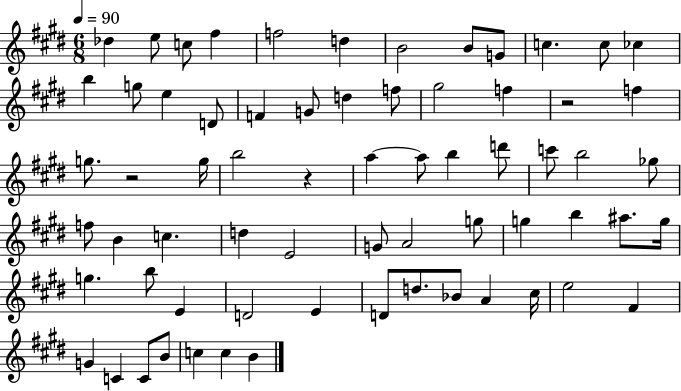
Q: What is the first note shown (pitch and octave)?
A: Db5